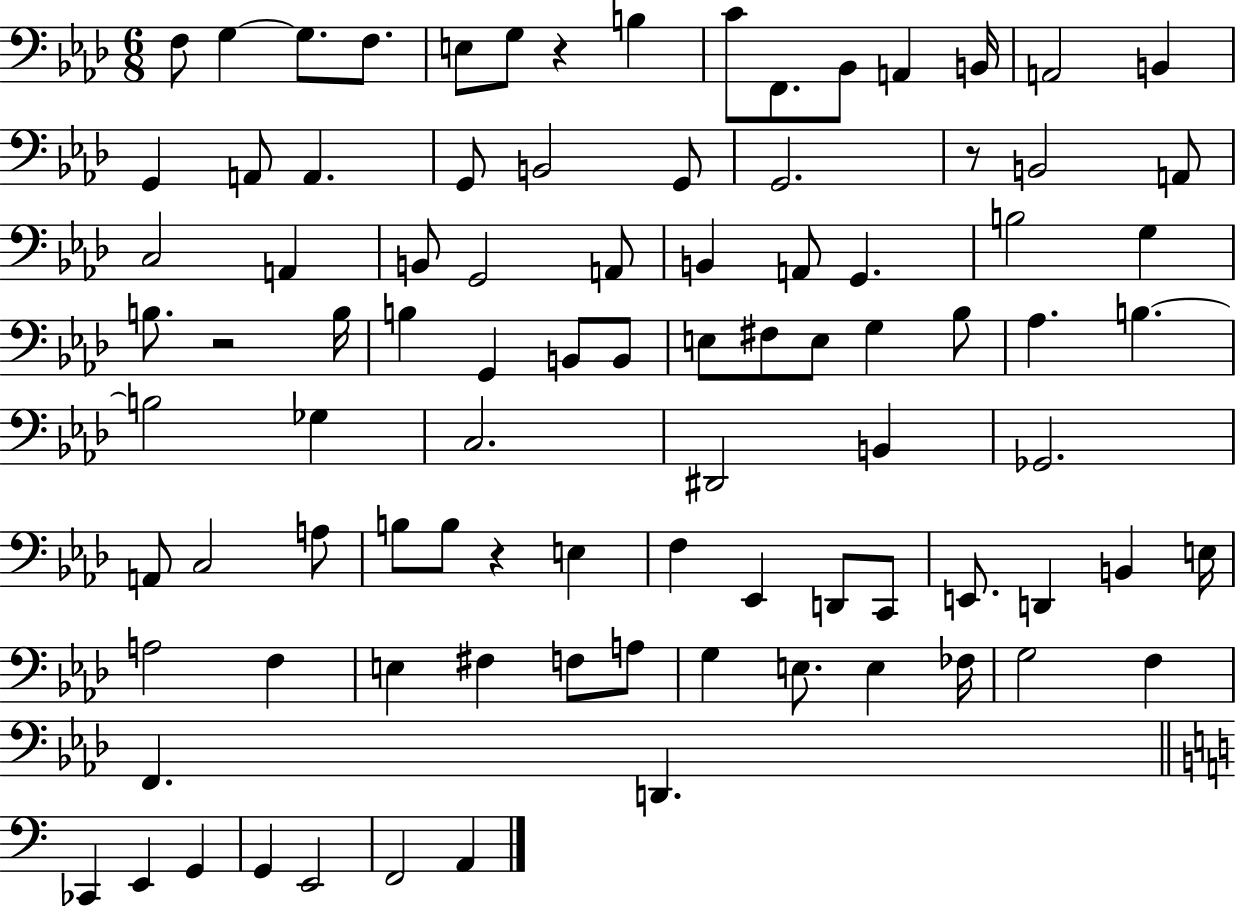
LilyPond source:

{
  \clef bass
  \numericTimeSignature
  \time 6/8
  \key aes \major
  f8 g4~ g8. f8. | e8 g8 r4 b4 | c'8 f,8. bes,8 a,4 b,16 | a,2 b,4 | \break g,4 a,8 a,4. | g,8 b,2 g,8 | g,2. | r8 b,2 a,8 | \break c2 a,4 | b,8 g,2 a,8 | b,4 a,8 g,4. | b2 g4 | \break b8. r2 b16 | b4 g,4 b,8 b,8 | e8 fis8 e8 g4 bes8 | aes4. b4.~ | \break b2 ges4 | c2. | dis,2 b,4 | ges,2. | \break a,8 c2 a8 | b8 b8 r4 e4 | f4 ees,4 d,8 c,8 | e,8. d,4 b,4 e16 | \break a2 f4 | e4 fis4 f8 a8 | g4 e8. e4 fes16 | g2 f4 | \break f,4. d,4. | \bar "||" \break \key c \major ces,4 e,4 g,4 | g,4 e,2 | f,2 a,4 | \bar "|."
}